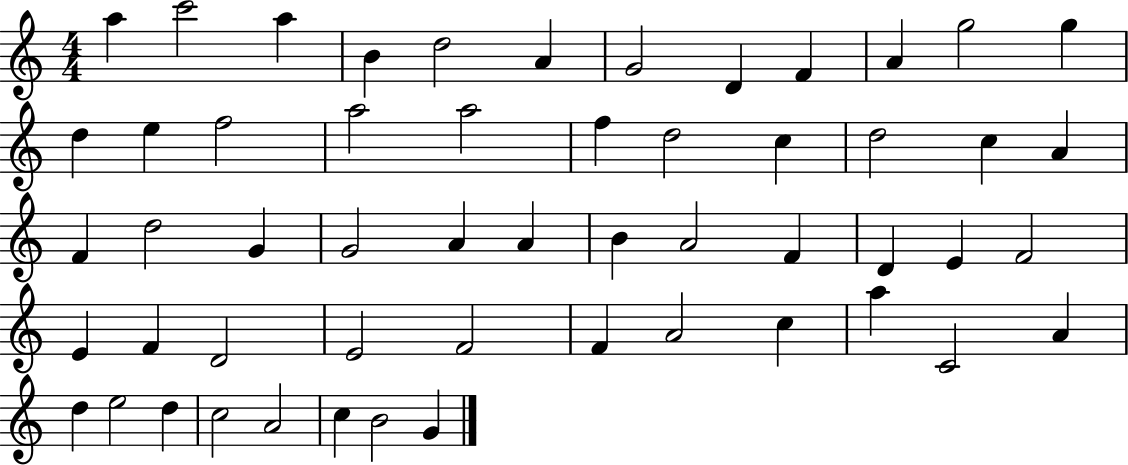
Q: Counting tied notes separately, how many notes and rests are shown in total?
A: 54